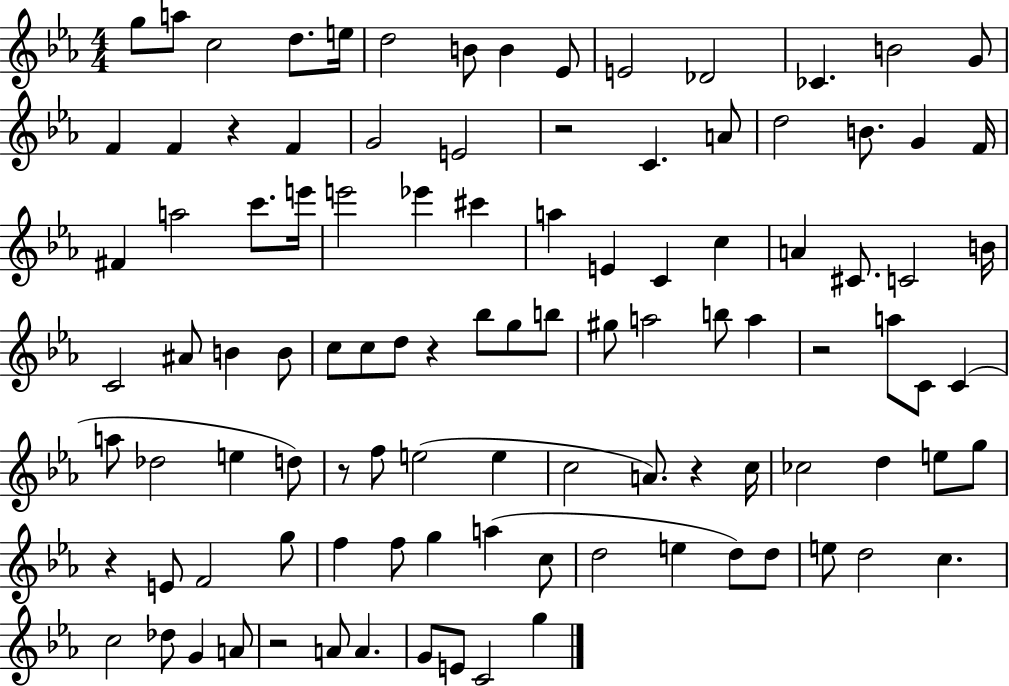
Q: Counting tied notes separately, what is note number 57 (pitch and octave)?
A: C4